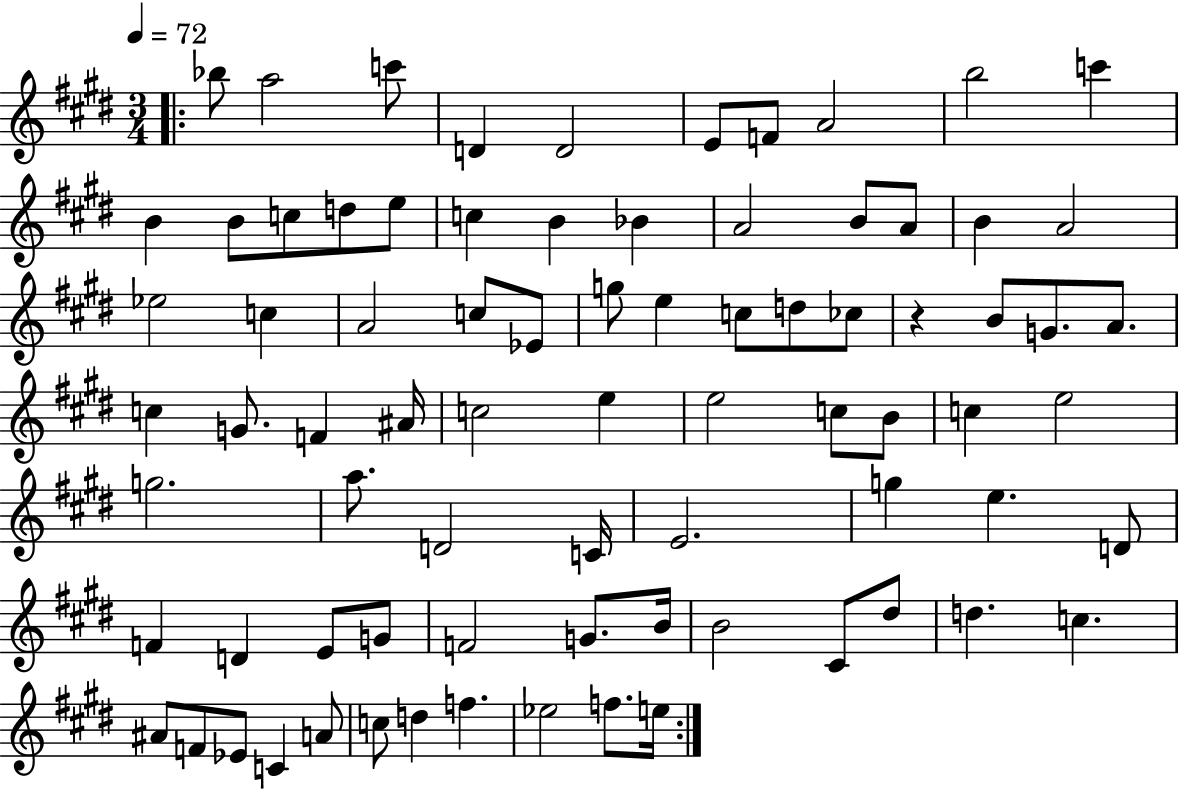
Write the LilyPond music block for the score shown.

{
  \clef treble
  \numericTimeSignature
  \time 3/4
  \key e \major
  \tempo 4 = 72
  \repeat volta 2 { \bar ".|:" bes''8 a''2 c'''8 | d'4 d'2 | e'8 f'8 a'2 | b''2 c'''4 | \break b'4 b'8 c''8 d''8 e''8 | c''4 b'4 bes'4 | a'2 b'8 a'8 | b'4 a'2 | \break ees''2 c''4 | a'2 c''8 ees'8 | g''8 e''4 c''8 d''8 ces''8 | r4 b'8 g'8. a'8. | \break c''4 g'8. f'4 ais'16 | c''2 e''4 | e''2 c''8 b'8 | c''4 e''2 | \break g''2. | a''8. d'2 c'16 | e'2. | g''4 e''4. d'8 | \break f'4 d'4 e'8 g'8 | f'2 g'8. b'16 | b'2 cis'8 dis''8 | d''4. c''4. | \break ais'8 f'8 ees'8 c'4 a'8 | c''8 d''4 f''4. | ees''2 f''8. e''16 | }
}